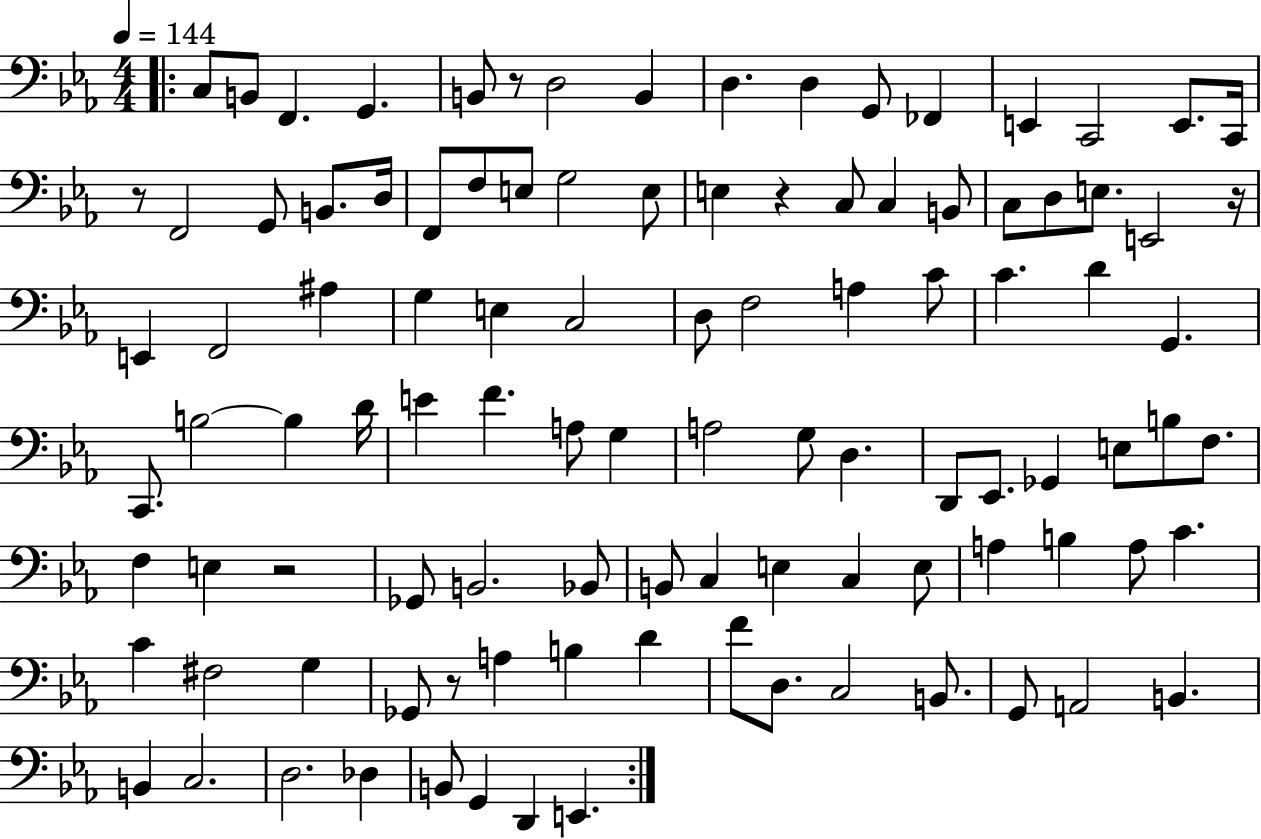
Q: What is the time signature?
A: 4/4